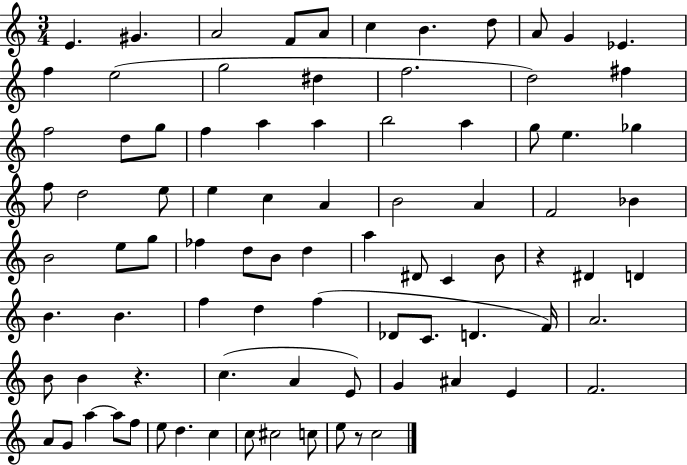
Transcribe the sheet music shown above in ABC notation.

X:1
T:
M:3/4
L:1/8
K:C
E3 ^G3 | A4 F A | c2 B3 d | A G2 _E3 |
f2 (e4 | g4 ^d2 | f6 | d4) ^f2 |
f4 d g | f2 a2 a2 | b4 a2 | g e3 _g2 |
f d4 e | e2 c2 A2 | B4 A2 | F4 _B2 |
B4 e g | _f2 d B d2 | a2 ^D C2 B | z2 ^D2 =D2 |
B3 B3 | f2 d2 (f2 | _D C3/2 =D3 F/2) | A6 |
B B2 z3 | (c3 A2 E) | G2 ^A2 E2 | F6 |
A G a2- a f | e d3 c2 | c ^c4 =c | e z c4 |]